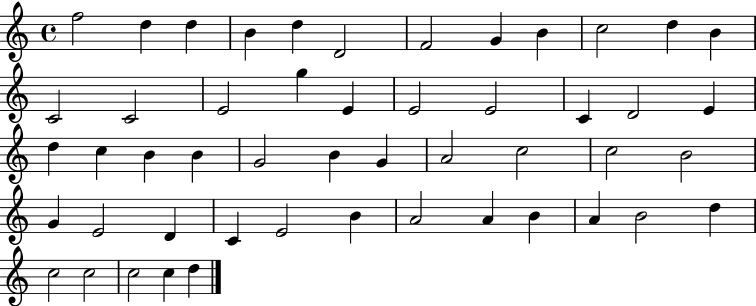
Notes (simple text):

F5/h D5/q D5/q B4/q D5/q D4/h F4/h G4/q B4/q C5/h D5/q B4/q C4/h C4/h E4/h G5/q E4/q E4/h E4/h C4/q D4/h E4/q D5/q C5/q B4/q B4/q G4/h B4/q G4/q A4/h C5/h C5/h B4/h G4/q E4/h D4/q C4/q E4/h B4/q A4/h A4/q B4/q A4/q B4/h D5/q C5/h C5/h C5/h C5/q D5/q